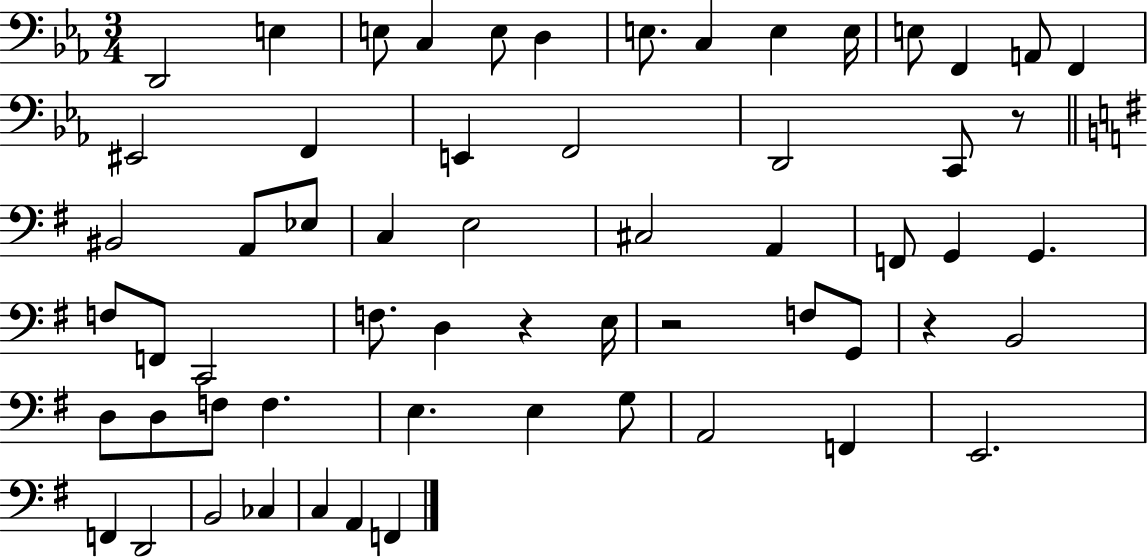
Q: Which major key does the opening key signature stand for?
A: Eb major